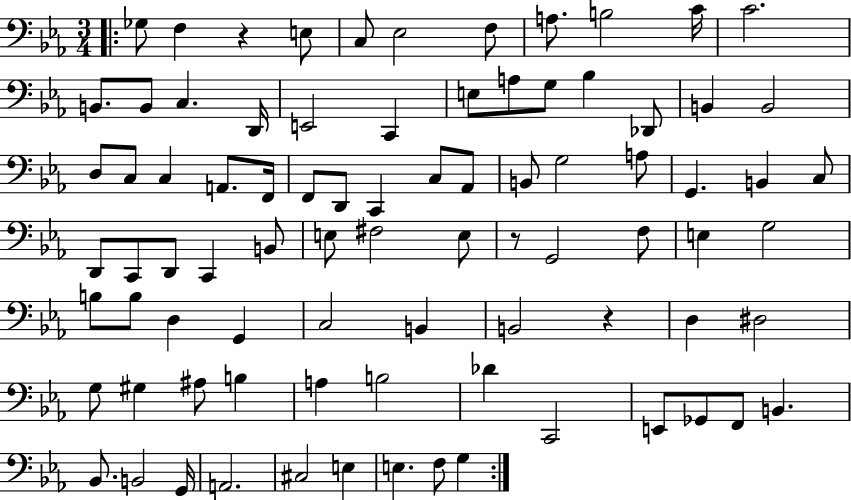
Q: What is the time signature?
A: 3/4